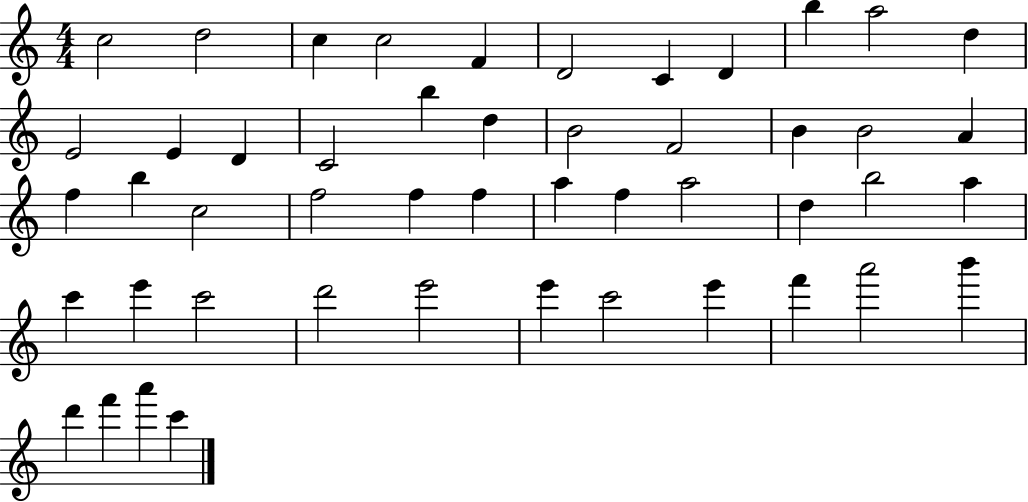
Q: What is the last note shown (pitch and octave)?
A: C6